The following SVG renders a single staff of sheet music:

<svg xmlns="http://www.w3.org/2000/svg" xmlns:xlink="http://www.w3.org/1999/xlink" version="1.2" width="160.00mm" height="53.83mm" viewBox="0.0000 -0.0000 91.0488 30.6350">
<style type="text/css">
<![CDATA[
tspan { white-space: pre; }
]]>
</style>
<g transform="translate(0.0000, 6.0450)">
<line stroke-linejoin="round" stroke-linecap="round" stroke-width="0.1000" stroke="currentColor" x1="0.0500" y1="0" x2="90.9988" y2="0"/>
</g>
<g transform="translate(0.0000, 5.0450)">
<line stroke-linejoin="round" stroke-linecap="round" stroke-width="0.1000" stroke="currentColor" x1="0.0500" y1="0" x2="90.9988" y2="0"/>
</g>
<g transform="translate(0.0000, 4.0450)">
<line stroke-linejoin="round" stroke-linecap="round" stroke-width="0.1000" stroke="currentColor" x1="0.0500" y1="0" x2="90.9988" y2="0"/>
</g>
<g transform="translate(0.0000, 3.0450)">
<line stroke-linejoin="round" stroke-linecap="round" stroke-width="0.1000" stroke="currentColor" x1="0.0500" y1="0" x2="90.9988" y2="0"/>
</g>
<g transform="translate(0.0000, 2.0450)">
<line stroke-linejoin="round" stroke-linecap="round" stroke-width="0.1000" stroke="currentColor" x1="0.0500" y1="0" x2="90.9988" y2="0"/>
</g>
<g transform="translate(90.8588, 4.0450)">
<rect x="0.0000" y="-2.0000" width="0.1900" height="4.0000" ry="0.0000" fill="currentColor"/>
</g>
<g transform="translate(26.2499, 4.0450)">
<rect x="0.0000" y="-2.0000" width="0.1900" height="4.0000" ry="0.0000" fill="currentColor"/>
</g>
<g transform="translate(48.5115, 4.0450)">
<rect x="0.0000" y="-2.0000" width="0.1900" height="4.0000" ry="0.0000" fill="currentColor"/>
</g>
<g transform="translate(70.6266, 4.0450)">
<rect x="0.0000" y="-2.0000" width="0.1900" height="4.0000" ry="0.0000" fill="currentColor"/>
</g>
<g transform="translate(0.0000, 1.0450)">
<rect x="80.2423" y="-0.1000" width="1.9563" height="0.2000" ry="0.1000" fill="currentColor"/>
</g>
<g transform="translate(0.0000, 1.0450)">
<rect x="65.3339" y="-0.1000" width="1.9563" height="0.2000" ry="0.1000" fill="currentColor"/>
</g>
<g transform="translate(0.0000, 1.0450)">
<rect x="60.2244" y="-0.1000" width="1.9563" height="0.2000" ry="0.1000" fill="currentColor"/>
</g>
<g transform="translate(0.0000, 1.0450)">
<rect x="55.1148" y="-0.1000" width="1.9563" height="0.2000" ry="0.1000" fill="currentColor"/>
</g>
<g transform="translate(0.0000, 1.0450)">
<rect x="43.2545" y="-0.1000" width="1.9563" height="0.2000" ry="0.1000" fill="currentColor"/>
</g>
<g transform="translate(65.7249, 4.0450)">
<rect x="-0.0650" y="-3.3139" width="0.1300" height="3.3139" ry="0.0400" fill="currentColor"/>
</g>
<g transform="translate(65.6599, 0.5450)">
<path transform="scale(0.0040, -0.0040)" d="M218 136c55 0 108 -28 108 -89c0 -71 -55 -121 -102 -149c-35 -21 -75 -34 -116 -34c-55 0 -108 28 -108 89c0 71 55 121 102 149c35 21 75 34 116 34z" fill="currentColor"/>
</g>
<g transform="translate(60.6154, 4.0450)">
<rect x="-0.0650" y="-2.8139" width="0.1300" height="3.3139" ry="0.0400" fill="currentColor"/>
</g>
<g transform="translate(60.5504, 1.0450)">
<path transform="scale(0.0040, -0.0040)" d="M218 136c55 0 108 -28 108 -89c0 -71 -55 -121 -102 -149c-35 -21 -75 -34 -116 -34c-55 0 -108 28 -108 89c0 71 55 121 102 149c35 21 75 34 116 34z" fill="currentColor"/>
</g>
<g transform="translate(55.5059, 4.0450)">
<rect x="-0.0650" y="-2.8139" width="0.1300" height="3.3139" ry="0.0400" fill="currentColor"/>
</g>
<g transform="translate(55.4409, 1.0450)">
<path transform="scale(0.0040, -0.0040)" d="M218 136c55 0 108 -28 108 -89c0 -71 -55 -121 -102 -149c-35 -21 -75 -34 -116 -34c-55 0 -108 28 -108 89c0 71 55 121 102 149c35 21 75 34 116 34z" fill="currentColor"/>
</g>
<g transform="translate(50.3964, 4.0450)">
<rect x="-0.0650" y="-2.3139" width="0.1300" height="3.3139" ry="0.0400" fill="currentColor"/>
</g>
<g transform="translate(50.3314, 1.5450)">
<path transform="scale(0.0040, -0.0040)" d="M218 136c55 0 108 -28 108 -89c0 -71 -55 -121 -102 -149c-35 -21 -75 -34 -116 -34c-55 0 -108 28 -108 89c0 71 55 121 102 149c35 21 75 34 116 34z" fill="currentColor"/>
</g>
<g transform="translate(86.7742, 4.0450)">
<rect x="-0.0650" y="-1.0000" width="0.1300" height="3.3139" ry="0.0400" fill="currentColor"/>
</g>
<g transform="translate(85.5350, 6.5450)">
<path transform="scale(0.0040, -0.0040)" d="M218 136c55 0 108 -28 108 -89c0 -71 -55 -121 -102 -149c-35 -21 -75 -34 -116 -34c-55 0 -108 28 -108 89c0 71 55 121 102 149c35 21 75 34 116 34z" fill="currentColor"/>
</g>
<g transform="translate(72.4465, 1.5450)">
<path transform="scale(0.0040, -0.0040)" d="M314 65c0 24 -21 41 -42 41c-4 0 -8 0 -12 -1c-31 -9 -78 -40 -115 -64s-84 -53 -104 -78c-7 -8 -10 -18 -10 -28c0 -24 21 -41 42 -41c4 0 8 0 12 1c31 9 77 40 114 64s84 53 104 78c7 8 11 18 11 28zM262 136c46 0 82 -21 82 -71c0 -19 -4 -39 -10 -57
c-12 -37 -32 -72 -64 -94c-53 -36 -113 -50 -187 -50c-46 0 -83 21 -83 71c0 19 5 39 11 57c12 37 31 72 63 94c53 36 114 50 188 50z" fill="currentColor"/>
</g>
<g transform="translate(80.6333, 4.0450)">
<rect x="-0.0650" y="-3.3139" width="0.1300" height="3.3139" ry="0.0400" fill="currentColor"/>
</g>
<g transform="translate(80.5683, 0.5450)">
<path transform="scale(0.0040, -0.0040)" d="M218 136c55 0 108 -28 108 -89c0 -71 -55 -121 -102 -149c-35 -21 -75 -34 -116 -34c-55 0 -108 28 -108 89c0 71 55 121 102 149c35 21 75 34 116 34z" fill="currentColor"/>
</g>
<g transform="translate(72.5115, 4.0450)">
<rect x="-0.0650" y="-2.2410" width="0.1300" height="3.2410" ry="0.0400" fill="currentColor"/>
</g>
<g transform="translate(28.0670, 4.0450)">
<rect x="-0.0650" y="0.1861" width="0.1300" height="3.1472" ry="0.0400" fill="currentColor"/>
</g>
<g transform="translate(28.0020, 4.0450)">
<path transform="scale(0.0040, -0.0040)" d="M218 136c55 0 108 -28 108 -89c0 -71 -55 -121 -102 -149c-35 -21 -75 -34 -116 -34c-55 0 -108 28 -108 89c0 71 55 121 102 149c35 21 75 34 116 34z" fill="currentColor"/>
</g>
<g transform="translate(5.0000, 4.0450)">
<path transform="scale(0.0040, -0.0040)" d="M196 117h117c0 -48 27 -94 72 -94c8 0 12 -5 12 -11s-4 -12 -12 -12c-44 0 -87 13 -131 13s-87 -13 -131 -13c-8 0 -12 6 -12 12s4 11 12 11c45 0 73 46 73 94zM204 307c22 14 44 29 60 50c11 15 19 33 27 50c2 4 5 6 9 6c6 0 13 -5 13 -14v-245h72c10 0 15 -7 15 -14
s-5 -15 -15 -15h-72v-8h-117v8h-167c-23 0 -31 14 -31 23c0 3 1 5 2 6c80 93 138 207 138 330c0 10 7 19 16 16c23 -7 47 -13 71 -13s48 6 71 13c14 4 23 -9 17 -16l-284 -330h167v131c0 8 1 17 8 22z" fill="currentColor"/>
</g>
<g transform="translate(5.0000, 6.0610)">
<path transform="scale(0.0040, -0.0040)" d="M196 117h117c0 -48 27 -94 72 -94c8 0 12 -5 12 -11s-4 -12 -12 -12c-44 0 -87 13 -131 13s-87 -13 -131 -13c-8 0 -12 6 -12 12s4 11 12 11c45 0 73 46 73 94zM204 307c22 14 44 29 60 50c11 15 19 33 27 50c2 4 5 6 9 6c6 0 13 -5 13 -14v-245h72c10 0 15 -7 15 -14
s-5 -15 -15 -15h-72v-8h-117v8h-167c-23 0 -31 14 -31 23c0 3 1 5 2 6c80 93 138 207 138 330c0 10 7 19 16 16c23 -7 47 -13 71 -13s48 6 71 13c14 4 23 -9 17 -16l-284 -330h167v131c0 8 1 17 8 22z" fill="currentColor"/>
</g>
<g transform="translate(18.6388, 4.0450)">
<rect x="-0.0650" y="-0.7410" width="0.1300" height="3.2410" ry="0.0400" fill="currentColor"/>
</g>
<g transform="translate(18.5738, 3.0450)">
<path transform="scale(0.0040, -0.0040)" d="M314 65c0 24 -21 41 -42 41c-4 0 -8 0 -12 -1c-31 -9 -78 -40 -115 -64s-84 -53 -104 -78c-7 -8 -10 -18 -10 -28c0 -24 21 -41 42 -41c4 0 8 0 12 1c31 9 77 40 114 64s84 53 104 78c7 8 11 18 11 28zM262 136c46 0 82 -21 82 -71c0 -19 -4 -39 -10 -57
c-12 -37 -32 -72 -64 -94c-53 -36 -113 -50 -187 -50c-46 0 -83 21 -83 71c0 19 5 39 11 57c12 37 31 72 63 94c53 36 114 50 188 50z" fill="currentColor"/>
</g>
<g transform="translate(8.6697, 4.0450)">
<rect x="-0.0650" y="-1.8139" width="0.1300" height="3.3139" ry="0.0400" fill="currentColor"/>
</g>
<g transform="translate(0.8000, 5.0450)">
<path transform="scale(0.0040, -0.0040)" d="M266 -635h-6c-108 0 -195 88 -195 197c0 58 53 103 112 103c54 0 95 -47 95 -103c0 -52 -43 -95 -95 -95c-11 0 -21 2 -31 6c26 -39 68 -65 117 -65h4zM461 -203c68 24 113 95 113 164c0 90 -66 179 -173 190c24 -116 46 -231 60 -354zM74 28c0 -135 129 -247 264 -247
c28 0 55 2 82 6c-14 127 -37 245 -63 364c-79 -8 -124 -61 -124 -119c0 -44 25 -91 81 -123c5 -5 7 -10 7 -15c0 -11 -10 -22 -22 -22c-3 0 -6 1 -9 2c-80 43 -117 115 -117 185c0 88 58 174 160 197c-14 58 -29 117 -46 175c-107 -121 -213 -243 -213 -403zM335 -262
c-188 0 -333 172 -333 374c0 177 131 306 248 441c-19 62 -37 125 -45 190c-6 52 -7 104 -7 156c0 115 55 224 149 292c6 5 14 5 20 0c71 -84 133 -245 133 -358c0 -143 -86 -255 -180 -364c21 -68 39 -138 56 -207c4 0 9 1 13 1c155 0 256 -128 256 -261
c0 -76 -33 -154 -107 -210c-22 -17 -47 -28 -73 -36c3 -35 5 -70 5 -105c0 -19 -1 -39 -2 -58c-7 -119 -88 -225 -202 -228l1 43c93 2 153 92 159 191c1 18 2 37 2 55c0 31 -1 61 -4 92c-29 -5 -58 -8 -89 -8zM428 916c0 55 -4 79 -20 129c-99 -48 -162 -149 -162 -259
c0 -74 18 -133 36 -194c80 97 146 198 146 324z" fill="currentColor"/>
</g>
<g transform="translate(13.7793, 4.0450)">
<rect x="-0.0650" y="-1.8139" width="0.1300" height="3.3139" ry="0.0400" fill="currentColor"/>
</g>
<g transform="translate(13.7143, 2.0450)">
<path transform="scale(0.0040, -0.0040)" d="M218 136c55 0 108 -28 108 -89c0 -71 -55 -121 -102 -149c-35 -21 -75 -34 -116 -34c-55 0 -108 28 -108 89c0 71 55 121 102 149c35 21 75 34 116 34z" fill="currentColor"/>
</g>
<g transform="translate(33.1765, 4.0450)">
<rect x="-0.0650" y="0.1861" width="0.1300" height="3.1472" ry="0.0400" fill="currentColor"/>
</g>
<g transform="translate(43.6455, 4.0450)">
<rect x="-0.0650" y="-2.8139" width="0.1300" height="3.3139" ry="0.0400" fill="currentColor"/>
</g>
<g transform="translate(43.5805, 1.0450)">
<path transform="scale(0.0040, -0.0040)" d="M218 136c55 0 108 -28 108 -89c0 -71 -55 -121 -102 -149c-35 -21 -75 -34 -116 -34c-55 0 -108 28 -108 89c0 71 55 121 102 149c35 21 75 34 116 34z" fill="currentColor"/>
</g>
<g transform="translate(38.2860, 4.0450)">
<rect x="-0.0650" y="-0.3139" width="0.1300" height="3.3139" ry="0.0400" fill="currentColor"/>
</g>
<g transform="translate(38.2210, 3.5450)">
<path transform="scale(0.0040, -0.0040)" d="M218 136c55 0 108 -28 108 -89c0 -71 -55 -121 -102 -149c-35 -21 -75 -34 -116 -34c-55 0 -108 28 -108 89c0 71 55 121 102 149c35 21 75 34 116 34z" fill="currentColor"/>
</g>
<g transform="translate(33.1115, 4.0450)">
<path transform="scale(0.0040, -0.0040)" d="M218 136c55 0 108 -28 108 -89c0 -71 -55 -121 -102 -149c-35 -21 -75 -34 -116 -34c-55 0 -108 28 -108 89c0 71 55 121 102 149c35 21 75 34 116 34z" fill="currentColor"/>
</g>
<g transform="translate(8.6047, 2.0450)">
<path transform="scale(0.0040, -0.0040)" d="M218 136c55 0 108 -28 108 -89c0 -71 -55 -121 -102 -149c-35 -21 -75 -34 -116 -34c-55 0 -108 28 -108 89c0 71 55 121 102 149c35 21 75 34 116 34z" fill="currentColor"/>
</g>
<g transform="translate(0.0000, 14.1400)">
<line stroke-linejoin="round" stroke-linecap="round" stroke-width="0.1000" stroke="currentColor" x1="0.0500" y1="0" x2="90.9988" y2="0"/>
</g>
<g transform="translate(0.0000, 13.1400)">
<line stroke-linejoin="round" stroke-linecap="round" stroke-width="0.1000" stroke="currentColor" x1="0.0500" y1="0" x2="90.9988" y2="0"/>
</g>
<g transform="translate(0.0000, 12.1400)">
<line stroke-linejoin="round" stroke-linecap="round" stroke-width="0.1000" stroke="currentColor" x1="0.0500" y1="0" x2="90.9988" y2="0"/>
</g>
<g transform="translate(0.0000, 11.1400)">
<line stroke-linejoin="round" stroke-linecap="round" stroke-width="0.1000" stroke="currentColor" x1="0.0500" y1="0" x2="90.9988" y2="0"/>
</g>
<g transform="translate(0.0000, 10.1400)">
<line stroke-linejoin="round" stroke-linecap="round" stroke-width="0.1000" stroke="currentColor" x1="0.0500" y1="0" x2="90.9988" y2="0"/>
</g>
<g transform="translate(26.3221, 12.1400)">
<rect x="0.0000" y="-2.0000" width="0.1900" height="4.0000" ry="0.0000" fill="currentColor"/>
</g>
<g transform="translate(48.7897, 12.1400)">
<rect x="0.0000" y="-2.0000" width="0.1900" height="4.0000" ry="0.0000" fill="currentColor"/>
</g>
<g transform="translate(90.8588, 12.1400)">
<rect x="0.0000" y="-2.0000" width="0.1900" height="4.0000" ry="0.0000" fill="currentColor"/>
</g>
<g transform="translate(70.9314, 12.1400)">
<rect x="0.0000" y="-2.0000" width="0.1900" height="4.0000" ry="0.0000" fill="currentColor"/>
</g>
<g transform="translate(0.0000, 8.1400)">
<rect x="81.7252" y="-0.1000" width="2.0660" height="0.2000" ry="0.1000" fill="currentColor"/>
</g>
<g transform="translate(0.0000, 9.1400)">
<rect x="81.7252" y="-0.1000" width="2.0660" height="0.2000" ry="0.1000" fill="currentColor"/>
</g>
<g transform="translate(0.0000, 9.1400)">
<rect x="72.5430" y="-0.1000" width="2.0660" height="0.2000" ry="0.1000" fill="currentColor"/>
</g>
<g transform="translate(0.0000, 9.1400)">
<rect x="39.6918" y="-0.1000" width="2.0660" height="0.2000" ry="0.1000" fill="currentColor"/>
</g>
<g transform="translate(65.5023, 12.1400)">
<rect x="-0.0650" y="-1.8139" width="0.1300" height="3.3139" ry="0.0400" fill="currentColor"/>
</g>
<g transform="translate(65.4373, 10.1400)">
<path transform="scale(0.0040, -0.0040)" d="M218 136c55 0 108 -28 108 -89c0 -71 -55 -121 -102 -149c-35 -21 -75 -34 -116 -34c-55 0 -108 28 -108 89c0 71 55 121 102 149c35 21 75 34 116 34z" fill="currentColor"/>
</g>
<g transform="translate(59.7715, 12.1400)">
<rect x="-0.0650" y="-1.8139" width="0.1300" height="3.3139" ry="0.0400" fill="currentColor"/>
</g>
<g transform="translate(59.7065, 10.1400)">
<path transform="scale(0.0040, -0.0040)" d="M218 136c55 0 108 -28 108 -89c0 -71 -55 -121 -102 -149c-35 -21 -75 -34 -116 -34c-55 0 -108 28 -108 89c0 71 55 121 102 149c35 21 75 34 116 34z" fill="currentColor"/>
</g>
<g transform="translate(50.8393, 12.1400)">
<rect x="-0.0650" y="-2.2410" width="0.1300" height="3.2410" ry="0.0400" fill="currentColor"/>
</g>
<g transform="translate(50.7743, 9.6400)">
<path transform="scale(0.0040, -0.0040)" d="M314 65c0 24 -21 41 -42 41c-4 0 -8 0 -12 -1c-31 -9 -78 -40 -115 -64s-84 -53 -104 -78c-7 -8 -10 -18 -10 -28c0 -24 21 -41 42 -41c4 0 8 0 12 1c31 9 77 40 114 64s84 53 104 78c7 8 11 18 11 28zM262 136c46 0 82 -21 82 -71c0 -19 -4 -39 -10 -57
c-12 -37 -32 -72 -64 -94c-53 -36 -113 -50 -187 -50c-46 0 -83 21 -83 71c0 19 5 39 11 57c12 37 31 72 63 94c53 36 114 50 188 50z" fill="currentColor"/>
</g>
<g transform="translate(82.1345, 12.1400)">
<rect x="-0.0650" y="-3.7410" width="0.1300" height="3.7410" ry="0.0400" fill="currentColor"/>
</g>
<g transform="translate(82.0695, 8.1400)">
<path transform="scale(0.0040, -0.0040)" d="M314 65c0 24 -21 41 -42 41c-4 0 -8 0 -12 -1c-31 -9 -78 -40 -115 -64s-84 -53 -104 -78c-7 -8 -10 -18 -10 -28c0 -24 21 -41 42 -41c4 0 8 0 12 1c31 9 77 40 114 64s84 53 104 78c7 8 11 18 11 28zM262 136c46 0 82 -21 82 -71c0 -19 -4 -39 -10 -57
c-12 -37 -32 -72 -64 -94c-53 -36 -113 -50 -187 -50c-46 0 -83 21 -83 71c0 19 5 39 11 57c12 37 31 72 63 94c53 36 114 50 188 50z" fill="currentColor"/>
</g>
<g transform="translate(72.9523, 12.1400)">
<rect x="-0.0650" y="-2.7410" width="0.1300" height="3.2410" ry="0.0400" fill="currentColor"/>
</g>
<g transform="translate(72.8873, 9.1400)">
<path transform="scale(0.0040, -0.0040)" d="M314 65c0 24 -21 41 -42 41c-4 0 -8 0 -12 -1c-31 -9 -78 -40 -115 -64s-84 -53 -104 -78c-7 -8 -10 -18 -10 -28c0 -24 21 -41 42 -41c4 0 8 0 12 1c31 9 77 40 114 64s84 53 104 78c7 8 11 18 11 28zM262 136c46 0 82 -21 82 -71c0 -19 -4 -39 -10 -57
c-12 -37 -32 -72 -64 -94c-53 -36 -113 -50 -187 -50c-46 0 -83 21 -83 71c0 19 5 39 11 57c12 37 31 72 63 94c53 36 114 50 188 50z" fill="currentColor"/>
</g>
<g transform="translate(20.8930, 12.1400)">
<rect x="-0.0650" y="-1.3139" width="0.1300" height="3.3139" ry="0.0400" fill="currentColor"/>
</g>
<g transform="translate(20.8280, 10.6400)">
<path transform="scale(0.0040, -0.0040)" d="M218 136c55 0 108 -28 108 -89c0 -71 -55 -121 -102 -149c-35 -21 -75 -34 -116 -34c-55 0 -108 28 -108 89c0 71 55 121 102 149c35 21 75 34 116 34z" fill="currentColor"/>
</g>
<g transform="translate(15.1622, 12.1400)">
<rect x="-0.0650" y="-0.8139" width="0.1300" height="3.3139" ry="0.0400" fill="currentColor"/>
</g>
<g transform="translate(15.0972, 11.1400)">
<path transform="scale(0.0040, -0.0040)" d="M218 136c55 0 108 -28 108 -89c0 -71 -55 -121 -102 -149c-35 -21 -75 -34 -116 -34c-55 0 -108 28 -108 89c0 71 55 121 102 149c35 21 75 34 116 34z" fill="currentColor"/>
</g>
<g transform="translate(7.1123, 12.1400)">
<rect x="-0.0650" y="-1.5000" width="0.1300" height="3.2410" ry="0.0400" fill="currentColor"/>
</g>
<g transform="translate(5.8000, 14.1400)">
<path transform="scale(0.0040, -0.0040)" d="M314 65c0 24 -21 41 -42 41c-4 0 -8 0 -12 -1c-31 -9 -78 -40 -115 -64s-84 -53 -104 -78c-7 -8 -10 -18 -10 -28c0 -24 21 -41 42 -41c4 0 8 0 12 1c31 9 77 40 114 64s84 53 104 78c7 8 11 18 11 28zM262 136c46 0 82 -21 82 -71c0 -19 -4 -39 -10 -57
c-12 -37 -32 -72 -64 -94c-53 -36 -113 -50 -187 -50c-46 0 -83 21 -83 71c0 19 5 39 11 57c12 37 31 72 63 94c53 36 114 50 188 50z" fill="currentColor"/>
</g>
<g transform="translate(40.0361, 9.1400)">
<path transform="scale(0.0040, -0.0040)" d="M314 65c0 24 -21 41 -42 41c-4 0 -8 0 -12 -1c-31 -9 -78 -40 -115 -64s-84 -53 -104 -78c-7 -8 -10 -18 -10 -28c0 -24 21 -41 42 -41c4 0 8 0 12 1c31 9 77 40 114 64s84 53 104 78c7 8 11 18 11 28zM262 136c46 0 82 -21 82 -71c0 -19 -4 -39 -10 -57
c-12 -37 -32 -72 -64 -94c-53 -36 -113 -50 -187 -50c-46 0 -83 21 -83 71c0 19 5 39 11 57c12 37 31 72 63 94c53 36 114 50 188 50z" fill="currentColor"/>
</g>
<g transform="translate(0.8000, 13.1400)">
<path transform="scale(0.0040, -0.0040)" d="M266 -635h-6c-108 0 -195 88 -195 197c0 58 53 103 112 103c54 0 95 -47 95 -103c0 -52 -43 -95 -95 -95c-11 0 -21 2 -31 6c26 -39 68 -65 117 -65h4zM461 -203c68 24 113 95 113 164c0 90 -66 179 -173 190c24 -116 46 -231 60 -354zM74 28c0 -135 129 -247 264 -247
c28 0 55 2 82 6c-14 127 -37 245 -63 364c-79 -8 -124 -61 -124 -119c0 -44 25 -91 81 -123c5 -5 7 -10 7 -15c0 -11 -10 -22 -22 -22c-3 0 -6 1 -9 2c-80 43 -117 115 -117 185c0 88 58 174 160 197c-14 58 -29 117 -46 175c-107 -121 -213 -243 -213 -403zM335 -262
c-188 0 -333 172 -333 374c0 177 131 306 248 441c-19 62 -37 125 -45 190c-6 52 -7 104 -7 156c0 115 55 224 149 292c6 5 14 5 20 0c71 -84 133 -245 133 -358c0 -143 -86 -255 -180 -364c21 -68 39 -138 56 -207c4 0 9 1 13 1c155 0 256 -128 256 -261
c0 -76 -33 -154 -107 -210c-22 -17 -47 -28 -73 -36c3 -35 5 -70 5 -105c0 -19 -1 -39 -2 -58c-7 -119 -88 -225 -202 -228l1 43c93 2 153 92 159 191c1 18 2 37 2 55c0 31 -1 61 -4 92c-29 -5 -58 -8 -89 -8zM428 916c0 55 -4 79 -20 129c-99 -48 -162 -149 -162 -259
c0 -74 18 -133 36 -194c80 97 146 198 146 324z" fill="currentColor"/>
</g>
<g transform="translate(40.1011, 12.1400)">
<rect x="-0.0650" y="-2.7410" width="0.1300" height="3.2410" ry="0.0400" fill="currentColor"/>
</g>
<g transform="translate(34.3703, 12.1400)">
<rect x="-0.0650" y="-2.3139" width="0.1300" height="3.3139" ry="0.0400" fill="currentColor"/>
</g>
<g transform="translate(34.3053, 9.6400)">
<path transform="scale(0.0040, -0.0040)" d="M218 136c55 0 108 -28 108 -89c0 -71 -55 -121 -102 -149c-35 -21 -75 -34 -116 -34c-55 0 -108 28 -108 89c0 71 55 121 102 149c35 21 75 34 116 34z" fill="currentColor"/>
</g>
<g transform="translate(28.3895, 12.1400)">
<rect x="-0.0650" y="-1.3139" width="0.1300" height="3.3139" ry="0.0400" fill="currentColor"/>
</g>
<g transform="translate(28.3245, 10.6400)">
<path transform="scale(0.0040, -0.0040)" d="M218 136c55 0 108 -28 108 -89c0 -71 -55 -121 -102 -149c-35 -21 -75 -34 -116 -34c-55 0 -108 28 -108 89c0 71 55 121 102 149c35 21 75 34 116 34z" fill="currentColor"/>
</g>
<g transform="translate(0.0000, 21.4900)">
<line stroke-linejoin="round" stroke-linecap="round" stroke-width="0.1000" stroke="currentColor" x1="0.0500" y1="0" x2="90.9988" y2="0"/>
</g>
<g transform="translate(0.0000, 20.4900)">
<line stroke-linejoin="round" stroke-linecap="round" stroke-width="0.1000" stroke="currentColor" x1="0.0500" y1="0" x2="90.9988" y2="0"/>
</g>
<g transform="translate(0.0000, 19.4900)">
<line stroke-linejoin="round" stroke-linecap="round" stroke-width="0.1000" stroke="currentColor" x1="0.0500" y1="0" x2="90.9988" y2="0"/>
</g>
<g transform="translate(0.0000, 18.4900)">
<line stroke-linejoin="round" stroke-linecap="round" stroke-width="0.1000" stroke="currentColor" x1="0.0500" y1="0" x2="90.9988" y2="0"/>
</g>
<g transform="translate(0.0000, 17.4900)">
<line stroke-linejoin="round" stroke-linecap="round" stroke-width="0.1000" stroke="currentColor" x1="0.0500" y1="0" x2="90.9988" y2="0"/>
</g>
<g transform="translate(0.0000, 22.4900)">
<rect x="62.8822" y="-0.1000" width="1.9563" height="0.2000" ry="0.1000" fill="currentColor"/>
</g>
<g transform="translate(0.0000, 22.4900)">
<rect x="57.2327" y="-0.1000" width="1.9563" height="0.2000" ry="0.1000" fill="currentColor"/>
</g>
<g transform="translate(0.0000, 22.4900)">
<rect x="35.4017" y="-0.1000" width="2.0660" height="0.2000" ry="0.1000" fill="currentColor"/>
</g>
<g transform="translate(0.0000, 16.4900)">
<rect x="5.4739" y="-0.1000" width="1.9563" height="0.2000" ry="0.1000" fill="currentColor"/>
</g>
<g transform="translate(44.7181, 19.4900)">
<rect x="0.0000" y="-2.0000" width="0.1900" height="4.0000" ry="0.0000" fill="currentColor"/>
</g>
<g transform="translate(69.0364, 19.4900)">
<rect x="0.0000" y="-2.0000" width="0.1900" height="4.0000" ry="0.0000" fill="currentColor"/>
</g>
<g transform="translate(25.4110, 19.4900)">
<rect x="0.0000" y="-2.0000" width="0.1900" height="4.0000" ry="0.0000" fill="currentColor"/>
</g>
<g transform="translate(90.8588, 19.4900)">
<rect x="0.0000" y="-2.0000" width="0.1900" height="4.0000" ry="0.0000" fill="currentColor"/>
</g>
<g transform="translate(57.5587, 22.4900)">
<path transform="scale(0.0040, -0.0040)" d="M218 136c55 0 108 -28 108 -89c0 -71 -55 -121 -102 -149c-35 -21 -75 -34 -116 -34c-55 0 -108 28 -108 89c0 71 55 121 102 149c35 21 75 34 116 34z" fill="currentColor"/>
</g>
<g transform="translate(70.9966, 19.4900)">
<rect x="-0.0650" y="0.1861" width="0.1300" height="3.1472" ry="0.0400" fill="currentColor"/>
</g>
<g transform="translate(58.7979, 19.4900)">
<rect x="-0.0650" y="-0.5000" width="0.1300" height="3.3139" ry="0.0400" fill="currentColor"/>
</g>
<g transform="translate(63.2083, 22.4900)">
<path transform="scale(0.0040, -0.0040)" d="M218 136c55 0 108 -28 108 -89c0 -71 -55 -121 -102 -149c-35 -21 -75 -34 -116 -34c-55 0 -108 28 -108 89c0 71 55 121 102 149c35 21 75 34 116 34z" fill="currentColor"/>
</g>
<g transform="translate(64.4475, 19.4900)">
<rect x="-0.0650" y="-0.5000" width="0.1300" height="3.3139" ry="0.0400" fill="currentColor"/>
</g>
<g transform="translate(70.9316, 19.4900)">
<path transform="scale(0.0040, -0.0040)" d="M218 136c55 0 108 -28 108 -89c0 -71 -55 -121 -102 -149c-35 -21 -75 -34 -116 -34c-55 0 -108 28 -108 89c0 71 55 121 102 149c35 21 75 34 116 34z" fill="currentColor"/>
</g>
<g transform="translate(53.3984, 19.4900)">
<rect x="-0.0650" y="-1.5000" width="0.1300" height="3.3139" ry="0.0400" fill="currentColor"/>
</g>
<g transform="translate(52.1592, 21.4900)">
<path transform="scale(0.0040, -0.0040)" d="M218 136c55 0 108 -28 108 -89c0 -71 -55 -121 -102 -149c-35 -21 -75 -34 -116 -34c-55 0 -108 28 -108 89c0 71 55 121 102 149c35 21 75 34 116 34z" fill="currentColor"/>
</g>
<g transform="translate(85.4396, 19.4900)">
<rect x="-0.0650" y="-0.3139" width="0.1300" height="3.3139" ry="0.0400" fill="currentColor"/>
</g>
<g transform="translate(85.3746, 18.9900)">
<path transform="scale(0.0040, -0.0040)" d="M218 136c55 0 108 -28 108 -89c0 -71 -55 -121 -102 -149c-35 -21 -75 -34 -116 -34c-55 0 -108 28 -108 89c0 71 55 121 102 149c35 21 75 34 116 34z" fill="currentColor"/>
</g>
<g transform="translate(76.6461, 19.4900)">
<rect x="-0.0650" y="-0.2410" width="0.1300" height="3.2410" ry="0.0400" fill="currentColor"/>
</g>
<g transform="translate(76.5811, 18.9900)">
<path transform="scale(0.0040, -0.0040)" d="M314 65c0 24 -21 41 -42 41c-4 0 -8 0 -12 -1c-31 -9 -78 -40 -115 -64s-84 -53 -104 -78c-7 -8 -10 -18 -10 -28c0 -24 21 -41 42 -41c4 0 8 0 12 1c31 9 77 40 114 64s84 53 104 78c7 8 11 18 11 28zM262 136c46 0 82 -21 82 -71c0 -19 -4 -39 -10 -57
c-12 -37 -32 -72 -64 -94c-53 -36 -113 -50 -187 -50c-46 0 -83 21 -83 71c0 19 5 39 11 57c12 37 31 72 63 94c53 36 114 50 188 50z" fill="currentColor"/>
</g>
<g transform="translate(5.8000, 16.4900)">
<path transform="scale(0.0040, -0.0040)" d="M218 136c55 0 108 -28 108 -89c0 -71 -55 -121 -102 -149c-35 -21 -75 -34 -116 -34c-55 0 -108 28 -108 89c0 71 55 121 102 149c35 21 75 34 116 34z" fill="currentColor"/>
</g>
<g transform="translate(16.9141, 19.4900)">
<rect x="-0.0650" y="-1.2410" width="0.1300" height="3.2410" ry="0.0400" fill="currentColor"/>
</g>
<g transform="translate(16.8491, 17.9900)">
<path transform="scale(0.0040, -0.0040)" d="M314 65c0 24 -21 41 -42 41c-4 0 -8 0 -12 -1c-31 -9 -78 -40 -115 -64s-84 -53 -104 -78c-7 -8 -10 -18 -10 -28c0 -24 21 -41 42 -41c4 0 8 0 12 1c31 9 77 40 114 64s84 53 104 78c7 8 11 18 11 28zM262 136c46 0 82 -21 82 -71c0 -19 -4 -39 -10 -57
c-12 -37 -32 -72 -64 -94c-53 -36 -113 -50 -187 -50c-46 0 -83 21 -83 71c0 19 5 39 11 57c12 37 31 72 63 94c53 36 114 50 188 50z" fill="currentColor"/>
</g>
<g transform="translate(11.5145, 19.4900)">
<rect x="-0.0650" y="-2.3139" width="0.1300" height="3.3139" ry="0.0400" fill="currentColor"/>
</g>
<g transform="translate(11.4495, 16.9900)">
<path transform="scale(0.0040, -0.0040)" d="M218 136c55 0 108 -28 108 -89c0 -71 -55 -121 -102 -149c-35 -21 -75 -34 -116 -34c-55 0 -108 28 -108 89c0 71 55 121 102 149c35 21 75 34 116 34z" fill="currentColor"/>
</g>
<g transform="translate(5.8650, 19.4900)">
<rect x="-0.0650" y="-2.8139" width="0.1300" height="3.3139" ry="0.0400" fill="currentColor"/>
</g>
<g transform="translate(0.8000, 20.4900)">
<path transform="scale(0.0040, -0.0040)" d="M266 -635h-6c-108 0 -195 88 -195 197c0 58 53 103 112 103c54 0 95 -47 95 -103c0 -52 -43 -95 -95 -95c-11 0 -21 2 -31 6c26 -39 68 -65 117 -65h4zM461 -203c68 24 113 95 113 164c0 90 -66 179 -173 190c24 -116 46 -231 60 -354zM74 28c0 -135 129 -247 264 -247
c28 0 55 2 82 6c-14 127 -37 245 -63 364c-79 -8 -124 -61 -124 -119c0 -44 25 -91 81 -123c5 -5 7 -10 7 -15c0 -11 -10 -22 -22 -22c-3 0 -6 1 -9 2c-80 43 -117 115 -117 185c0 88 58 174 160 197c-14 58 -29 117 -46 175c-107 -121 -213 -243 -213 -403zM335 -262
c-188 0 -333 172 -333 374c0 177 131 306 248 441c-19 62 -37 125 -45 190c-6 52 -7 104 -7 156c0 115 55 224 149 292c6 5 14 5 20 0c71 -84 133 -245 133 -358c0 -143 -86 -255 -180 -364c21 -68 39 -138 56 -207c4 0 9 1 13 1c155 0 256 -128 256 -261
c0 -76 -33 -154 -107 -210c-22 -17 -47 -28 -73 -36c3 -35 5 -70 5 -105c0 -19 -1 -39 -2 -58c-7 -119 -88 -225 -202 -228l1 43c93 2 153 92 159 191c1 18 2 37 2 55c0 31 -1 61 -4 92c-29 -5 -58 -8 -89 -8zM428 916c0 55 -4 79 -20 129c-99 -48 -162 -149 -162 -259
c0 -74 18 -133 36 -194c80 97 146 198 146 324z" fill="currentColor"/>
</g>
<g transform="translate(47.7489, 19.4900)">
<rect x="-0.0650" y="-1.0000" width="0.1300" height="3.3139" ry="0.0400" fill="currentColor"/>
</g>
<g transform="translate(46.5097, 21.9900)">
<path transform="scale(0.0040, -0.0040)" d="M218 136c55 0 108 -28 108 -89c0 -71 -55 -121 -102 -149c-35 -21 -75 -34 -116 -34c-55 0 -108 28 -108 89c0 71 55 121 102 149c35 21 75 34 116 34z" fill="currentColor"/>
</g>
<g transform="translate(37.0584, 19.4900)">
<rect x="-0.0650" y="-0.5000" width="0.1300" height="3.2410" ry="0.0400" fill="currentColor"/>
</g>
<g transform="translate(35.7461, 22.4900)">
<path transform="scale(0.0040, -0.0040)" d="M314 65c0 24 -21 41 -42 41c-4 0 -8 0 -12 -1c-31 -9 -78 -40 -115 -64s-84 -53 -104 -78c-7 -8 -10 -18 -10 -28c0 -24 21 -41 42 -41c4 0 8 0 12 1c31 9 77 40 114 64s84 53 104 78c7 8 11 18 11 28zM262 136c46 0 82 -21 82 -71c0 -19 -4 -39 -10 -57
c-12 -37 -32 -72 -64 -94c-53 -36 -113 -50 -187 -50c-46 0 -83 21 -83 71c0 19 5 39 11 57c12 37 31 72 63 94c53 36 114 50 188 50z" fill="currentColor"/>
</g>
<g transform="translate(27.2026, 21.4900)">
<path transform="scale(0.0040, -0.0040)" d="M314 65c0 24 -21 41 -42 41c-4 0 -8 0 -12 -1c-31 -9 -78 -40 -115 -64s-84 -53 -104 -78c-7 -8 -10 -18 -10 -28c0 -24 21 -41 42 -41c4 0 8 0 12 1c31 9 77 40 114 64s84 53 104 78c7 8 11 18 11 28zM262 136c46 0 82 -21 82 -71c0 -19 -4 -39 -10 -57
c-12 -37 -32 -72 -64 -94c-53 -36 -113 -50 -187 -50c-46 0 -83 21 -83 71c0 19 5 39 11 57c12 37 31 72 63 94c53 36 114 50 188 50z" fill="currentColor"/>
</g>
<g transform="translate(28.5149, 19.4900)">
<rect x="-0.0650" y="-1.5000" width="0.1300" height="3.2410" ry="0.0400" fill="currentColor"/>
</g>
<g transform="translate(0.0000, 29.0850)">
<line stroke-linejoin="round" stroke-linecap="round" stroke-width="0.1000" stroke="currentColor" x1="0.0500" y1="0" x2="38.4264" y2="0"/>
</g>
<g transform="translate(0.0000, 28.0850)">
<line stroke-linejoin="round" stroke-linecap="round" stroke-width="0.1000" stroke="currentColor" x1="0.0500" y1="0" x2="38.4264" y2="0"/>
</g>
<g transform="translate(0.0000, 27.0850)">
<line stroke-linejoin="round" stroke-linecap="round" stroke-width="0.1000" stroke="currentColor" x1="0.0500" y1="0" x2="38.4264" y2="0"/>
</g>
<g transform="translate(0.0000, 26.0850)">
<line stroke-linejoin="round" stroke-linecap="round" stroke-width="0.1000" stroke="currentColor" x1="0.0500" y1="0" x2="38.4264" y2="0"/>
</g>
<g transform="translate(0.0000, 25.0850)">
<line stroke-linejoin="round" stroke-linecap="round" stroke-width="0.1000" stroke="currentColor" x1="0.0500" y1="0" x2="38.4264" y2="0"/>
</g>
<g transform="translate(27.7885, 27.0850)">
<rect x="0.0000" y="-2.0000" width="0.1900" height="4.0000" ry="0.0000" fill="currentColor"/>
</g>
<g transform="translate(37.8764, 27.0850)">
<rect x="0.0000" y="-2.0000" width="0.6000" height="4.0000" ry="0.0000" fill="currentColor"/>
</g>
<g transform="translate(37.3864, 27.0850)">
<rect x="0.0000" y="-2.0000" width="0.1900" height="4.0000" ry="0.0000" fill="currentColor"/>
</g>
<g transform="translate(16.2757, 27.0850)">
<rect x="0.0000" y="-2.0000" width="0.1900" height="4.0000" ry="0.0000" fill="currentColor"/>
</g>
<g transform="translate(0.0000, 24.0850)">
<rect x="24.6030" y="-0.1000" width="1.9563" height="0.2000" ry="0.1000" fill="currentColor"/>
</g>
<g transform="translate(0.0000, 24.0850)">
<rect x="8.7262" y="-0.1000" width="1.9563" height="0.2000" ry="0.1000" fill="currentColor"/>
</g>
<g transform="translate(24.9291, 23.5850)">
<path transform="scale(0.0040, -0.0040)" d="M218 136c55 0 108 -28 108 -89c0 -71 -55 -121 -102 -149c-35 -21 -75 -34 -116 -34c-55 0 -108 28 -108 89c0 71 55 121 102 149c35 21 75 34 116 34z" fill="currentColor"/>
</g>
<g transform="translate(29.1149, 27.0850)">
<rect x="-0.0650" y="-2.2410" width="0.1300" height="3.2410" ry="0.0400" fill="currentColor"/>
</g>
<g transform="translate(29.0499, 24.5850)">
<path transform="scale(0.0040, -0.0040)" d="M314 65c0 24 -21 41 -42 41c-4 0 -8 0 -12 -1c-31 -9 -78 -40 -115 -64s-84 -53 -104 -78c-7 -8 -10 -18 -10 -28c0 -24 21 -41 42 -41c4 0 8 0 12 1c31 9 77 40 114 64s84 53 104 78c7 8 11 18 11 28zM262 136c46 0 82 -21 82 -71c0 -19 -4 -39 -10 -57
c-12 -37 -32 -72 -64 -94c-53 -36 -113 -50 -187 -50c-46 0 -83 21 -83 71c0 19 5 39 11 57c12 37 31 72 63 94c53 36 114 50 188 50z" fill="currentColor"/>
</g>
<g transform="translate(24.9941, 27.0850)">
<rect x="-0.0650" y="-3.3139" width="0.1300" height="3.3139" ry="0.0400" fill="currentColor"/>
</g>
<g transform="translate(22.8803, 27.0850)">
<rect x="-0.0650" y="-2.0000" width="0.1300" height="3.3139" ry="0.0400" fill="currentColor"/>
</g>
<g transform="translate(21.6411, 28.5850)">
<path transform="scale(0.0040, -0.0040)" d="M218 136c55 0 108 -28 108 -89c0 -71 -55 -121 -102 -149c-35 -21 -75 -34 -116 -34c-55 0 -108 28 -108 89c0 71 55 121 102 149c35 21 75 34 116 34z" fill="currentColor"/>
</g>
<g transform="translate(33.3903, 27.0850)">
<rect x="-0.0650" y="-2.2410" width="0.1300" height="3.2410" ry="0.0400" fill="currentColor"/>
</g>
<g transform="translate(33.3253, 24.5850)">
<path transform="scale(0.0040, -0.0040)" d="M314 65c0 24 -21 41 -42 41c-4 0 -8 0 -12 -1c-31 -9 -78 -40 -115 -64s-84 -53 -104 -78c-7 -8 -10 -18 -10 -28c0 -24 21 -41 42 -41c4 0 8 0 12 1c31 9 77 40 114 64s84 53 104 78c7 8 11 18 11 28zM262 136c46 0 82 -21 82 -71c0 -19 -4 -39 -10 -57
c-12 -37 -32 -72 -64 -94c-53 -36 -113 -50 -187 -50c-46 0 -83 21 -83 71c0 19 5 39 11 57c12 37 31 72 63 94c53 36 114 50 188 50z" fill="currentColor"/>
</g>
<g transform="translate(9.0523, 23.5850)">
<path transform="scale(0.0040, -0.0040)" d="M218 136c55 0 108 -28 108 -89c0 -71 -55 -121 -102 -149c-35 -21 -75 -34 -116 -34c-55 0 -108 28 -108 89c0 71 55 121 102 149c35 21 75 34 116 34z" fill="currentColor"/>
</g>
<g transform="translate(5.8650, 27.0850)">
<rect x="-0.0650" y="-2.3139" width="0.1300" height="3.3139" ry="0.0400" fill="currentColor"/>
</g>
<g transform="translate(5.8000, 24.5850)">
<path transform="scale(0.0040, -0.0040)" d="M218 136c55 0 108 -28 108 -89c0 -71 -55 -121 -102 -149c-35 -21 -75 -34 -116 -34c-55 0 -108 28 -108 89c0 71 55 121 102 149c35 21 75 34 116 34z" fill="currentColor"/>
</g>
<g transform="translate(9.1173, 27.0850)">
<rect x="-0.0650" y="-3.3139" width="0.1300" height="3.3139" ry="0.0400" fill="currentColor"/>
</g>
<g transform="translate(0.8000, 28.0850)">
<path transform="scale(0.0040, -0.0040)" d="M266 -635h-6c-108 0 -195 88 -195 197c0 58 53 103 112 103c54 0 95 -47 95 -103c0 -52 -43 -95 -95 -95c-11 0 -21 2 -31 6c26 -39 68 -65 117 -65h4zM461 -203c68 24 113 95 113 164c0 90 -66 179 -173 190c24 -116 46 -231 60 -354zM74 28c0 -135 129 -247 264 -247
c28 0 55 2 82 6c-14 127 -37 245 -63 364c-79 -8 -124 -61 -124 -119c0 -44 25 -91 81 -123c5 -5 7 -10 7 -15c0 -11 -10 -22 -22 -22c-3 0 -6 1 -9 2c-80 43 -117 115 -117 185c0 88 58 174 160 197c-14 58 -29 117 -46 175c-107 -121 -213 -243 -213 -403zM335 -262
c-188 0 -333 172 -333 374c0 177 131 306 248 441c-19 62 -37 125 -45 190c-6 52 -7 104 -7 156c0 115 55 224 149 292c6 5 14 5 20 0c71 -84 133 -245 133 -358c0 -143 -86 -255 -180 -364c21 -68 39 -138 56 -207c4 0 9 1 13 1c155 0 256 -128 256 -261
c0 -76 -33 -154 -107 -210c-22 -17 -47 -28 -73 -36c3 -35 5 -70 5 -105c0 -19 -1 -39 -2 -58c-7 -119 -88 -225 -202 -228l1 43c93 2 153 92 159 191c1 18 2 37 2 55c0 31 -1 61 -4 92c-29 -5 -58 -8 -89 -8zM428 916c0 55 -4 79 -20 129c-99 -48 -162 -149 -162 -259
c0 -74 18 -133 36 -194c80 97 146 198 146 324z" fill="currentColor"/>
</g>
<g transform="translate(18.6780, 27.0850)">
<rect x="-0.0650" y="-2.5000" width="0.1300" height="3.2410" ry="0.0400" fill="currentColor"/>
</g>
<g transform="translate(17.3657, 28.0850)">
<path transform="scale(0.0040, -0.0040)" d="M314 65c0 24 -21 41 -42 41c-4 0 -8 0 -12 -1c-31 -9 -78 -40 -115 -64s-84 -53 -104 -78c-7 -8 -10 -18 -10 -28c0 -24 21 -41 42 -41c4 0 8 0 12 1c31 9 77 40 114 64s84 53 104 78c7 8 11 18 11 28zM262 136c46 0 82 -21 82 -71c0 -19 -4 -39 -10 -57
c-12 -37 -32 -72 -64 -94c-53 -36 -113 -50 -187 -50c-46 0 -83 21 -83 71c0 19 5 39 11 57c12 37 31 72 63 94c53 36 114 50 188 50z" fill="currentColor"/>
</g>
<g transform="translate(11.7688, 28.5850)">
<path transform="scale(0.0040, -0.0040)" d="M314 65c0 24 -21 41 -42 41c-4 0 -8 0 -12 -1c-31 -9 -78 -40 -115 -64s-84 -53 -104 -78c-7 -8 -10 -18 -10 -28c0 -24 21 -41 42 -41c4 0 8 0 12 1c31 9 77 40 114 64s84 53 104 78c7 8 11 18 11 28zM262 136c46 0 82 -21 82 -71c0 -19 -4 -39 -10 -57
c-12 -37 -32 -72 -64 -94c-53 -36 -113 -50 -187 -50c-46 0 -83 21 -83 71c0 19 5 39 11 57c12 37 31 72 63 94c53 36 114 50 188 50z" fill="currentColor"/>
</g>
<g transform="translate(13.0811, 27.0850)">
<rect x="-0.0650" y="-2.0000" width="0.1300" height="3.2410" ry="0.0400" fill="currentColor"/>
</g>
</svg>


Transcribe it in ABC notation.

X:1
T:
M:4/4
L:1/8
K:C
f2 f2 d4 | B2 B2 c2 a2 | g2 a2 a2 b2 | g4 b2 D2 |
E4 d2 e2 | e2 g2 a4 | g4 f2 f2 | a4 c'4 |
a2 g2 e4 | E4 C4 | D2 E2 C2 C2 | B2 c4 c2 |
g2 b2 F4 | G4 F2 b2 | g4 g4 |]